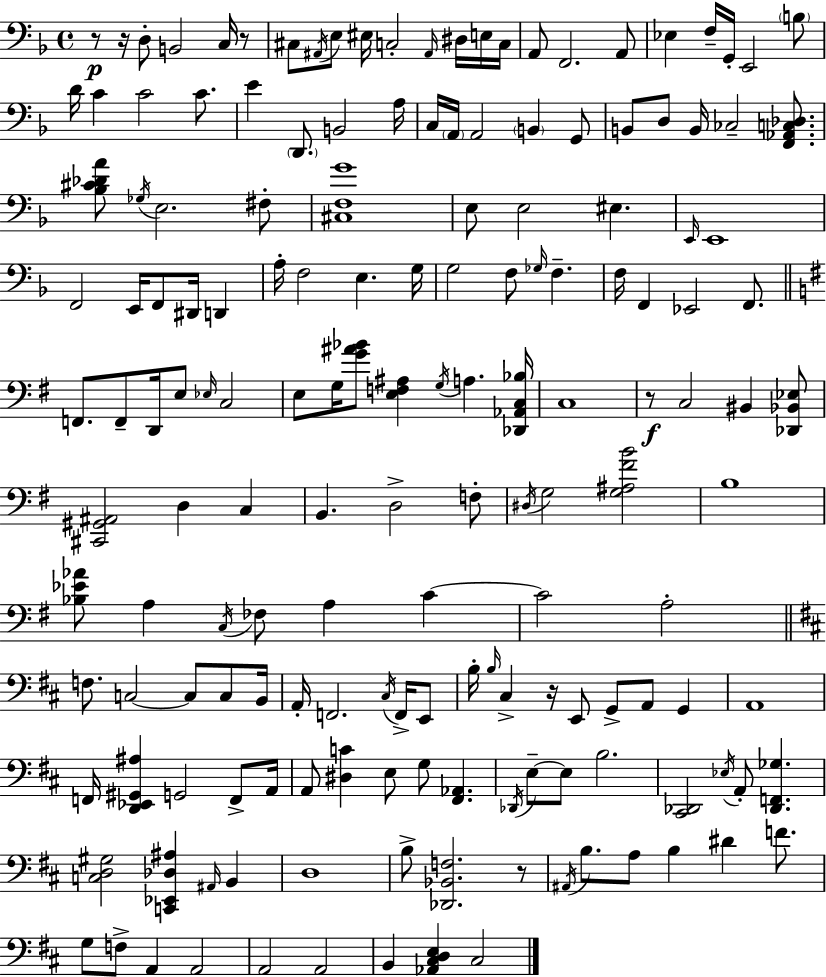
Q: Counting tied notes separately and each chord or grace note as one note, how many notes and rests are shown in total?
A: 164